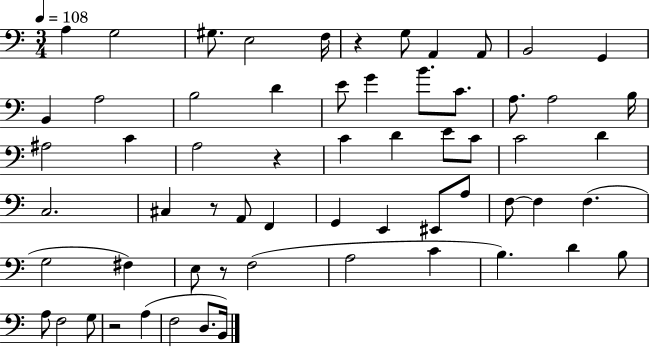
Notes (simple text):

A3/q G3/h G#3/e. E3/h F3/s R/q G3/e A2/q A2/e B2/h G2/q B2/q A3/h B3/h D4/q E4/e G4/q B4/e. C4/e. A3/e. A3/h B3/s A#3/h C4/q A3/h R/q C4/q D4/q E4/e C4/e C4/h D4/q C3/h. C#3/q R/e A2/e F2/q G2/q E2/q E#2/e A3/e F3/e F3/q F3/q. G3/h F#3/q E3/e R/e F3/h A3/h C4/q B3/q. D4/q B3/e A3/e F3/h G3/e R/h A3/q F3/h D3/e. B2/s